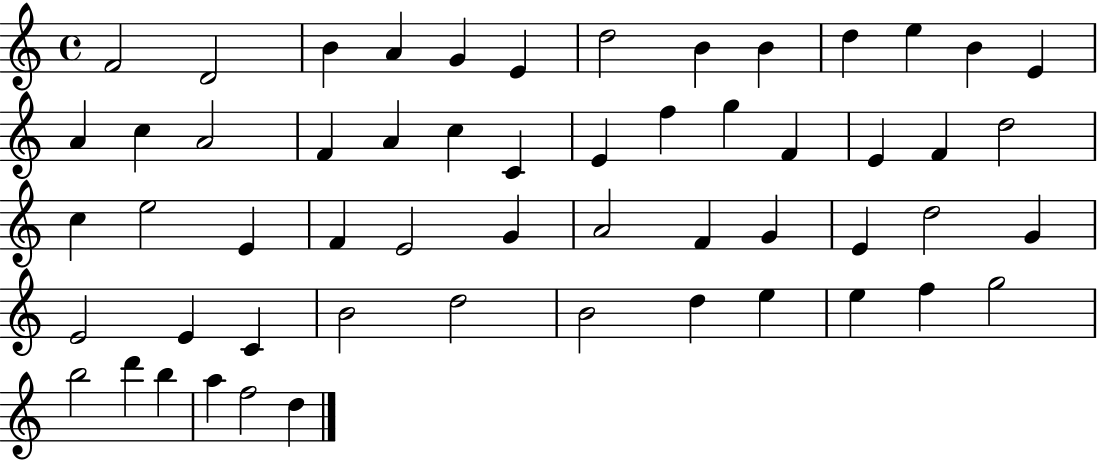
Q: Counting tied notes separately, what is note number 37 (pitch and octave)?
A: E4